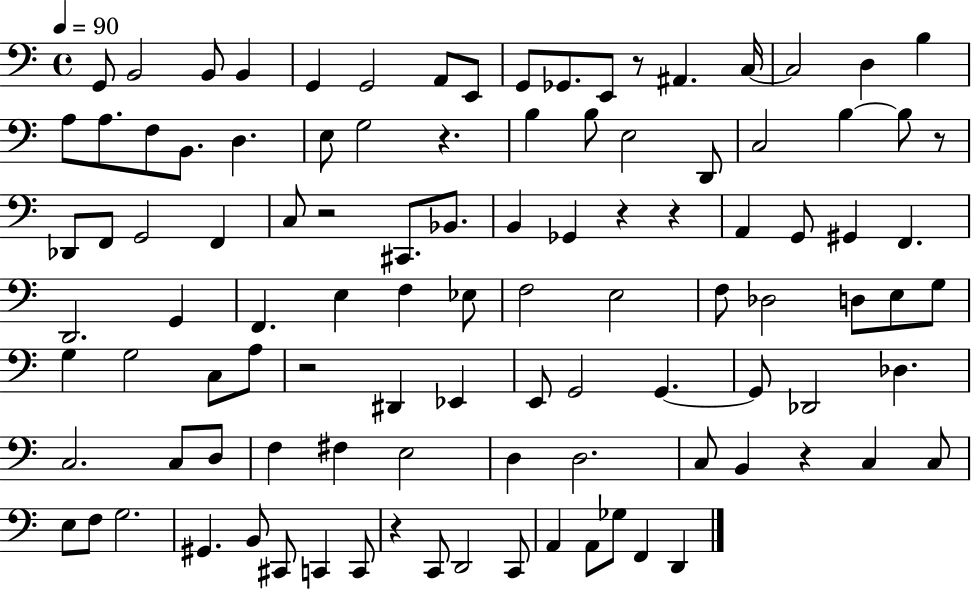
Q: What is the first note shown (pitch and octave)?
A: G2